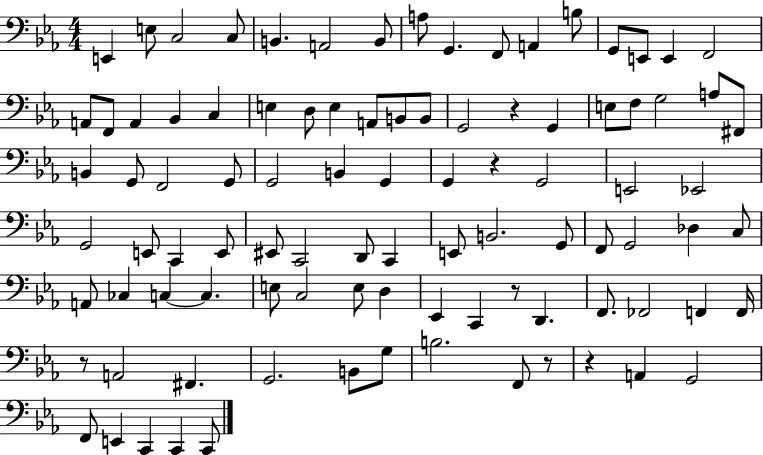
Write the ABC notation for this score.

X:1
T:
M:4/4
L:1/8
K:Eb clef=bass
=E,,2 =E, C,4 C, | =B,,3 =A,,4 =B,, | =A, G,,3 F,, =A,,2 =B, | G,, =E,, =E,,2 F,,4 |
=A,, F,, =A,,2 B,,2 C,2 | =E,2 D, =E,2 =A,, =B,, =B,, | G,,4 z2 G,,2 | =E, F, G,4 =A, ^F,, |
=B,,2 G,, F,,4 G,, | G,,4 =B,,2 G,,2 | G,,2 z2 G,,4 | =E,,4 _E,,4 |
G,,4 =E,, C,,2 =E,, | ^E,, C,,4 D,, C,,2 | =E,, =B,,6 G,, | F,, G,,4 _D,2 C, |
=A,, _C,2 =C,2- =C,3 | =E, C,4 =E, D,2 | E,,2 C,,2 z D,,3 | F,,3/2 _F,,4 =F,,2 =F,,/2 |
z =A,,4 ^F,,3 | G,,6 =B,, G, | =B,6 F,, z | z2 =A,,2 G,,4 |
F,, =E,,2 C,,2 C,,2 C,, |]